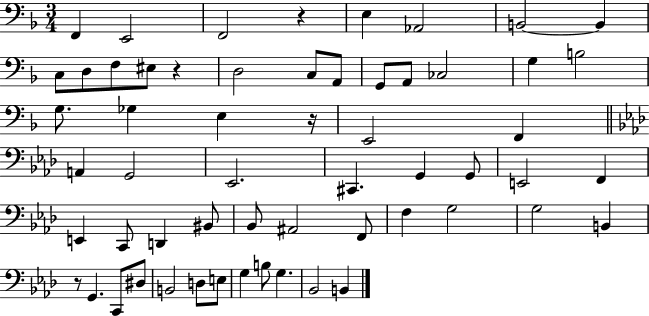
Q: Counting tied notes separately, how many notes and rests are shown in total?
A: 58